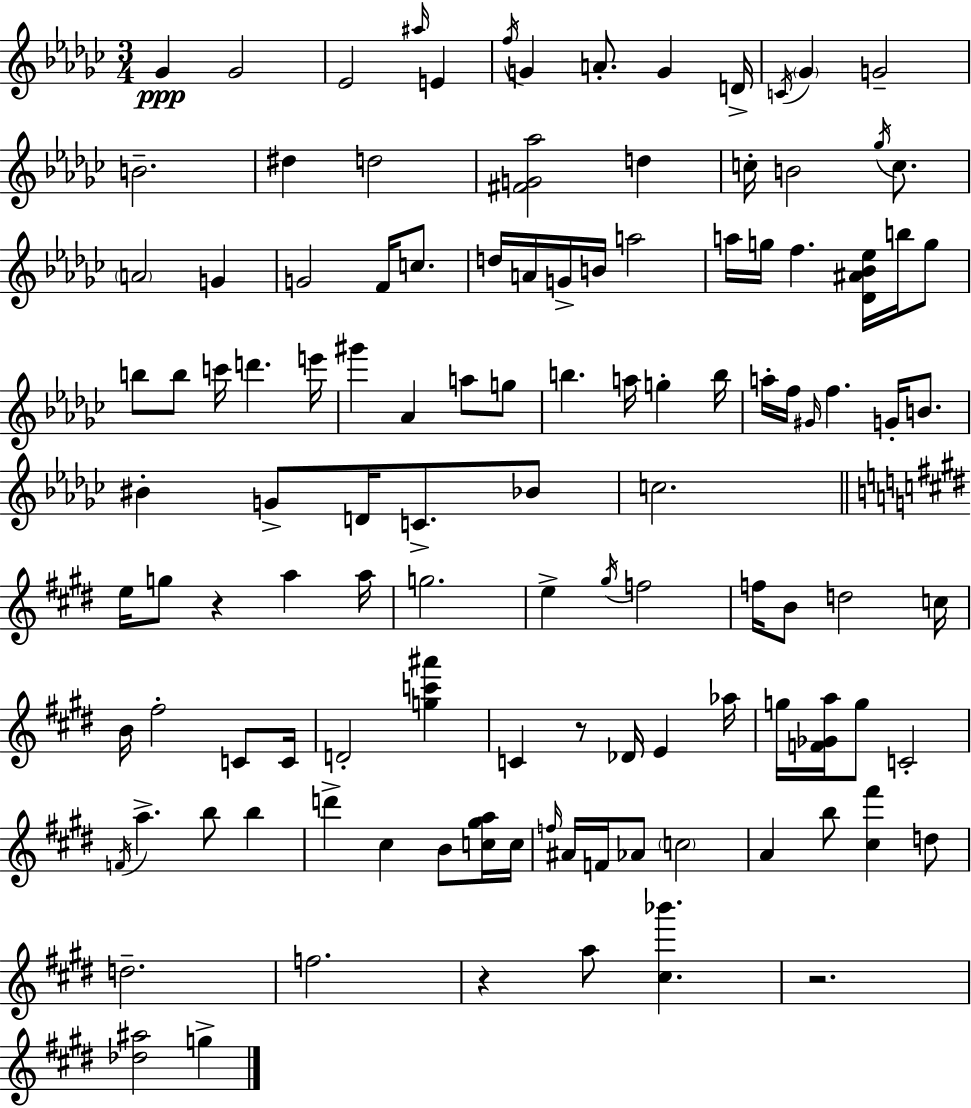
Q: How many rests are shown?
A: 4